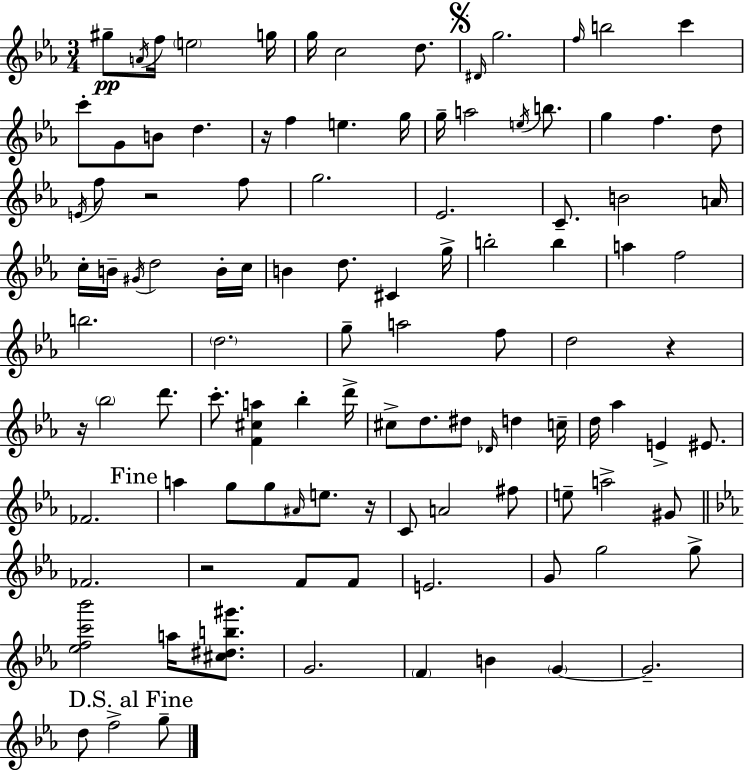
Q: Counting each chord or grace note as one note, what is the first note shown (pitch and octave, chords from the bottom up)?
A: G#5